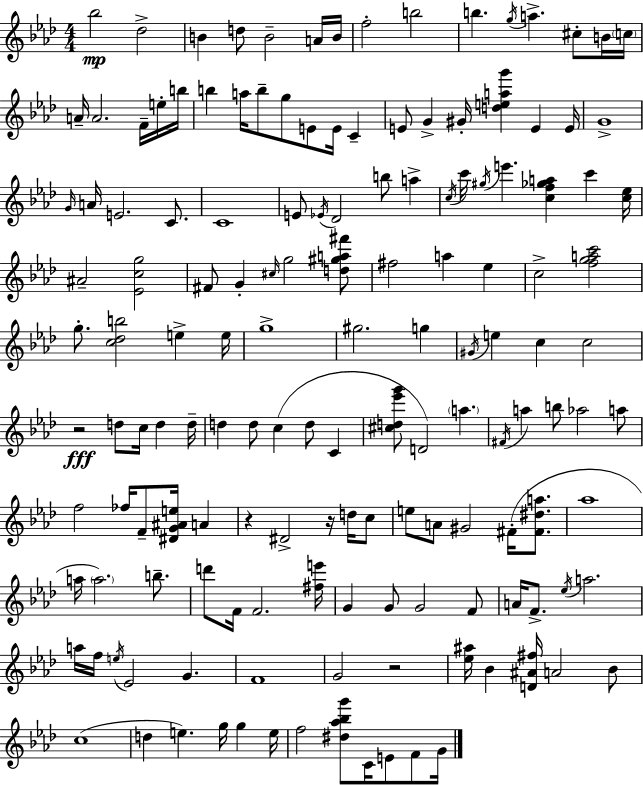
X:1
T:
M:4/4
L:1/8
K:Fm
!mp!b4 !accent!d4 | =B2 =d !tenuto!=B4 =A/2 =B/2 | .f4 =b4 | =b3 {/g/2} !accent!=a3 .^c =B/2 =c/2 |
!tenuto!=A/2 =A6 !tenuto!F/2 .=e/2 =b/2 | =b2 =a/2 !tenuto!=b g =E =E/2 !tenuto!C2 | =E !accent!G2 .^G/2 [=d=e=a=g']2 =E2 =E/2 | !accent!G8 |
{G/2} =A/2 =E6 C3/2 | C8 | =E {/_E/2} D4 =b !accent!=a2 | {/c/2} c'/2 {/^g/2} =e'3 [cf_g=a]2 c'2 [c_e]/2 |
!tenuto!^A4 [Ecg]4 | ^F .G2 {^c/2} g4 [=d^g=a^f'] | ^f4 =a2 e2 | !accent!c4 [fg=ac']4 |
.g3/2 [cd=b]4 !accent!=e2 =e/2 | !accent!g8 | ^g6 =g2 | {/^G/2} =e2 c2 c4 |
!fff!z4 =d c/2 =d2 !tenuto!=d/2 | =d2 =d (c2 =d C2 | [^c=de'g'] =D4) =a3 | {/^F/2} =a2 =b _a4 =a |
f4 _f/2 !tenuto!=F [^DG^A=e]/2 =A2 | z2 !accent!^D4 z/2 =d/2 c | =e =A ^G4 (.^F/2 [^F^d=a]3/2 | a8 |
=a/2 =a6) !tenuto!=b3/2 | =d' F/2 F6 [^f=e']/2 | G2 G G4 F | =A/2 !accent!F3/2 {/e/2} =a6 |
=a/2 f/2 {/=e/2} _E4 G3 | F8 | G4 z4 | [e^a]/2 B2 [=D^A^f]/2 =A4 B |
(c8 | =d2 =e3) g/2 g2 =e/2 | f4 [^dabg'] C/2 =E F G/2 |]